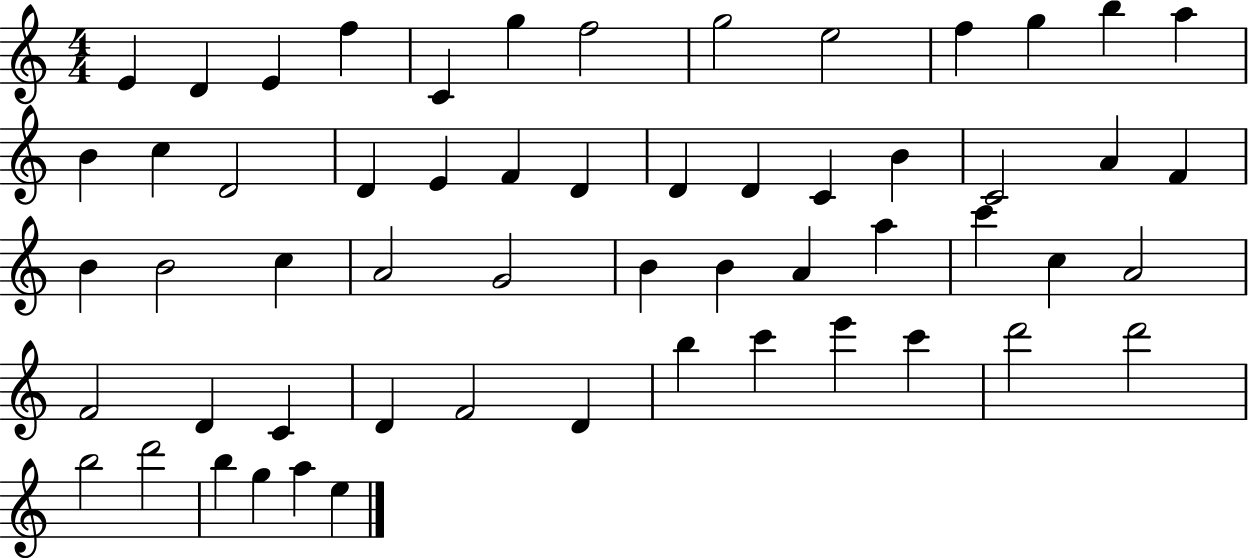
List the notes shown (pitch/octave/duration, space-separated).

E4/q D4/q E4/q F5/q C4/q G5/q F5/h G5/h E5/h F5/q G5/q B5/q A5/q B4/q C5/q D4/h D4/q E4/q F4/q D4/q D4/q D4/q C4/q B4/q C4/h A4/q F4/q B4/q B4/h C5/q A4/h G4/h B4/q B4/q A4/q A5/q C6/q C5/q A4/h F4/h D4/q C4/q D4/q F4/h D4/q B5/q C6/q E6/q C6/q D6/h D6/h B5/h D6/h B5/q G5/q A5/q E5/q